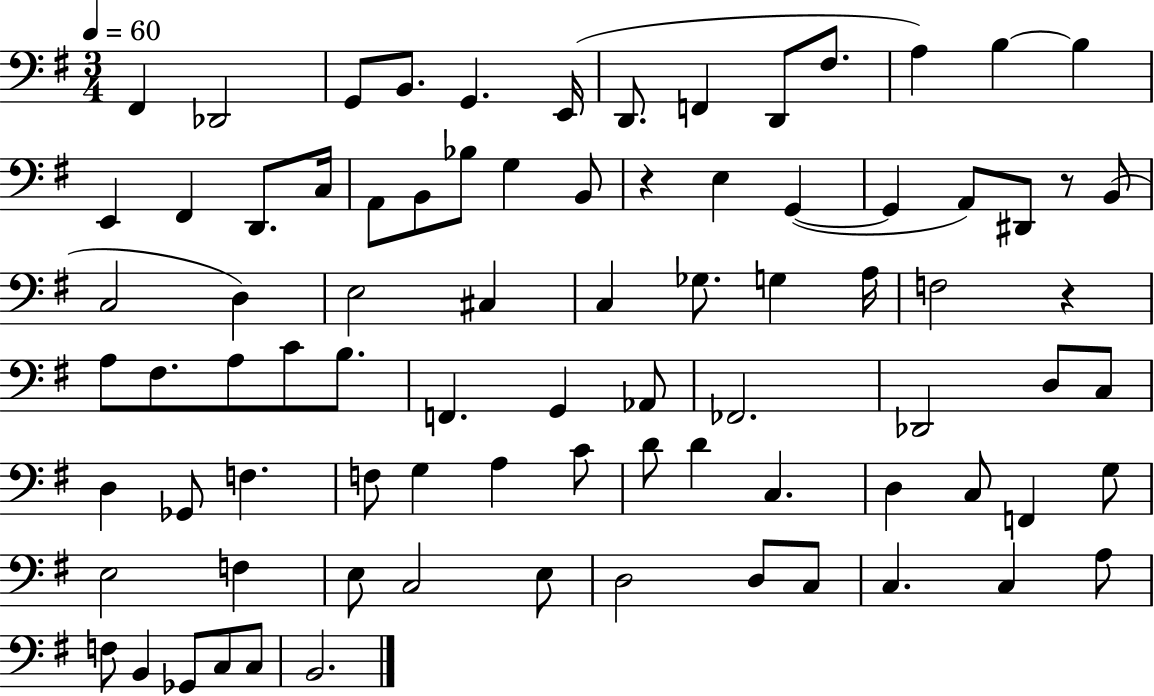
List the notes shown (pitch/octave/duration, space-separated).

F#2/q Db2/h G2/e B2/e. G2/q. E2/s D2/e. F2/q D2/e F#3/e. A3/q B3/q B3/q E2/q F#2/q D2/e. C3/s A2/e B2/e Bb3/e G3/q B2/e R/q E3/q G2/q G2/q A2/e D#2/e R/e B2/e C3/h D3/q E3/h C#3/q C3/q Gb3/e. G3/q A3/s F3/h R/q A3/e F#3/e. A3/e C4/e B3/e. F2/q. G2/q Ab2/e Fb2/h. Db2/h D3/e C3/e D3/q Gb2/e F3/q. F3/e G3/q A3/q C4/e D4/e D4/q C3/q. D3/q C3/e F2/q G3/e E3/h F3/q E3/e C3/h E3/e D3/h D3/e C3/e C3/q. C3/q A3/e F3/e B2/q Gb2/e C3/e C3/e B2/h.